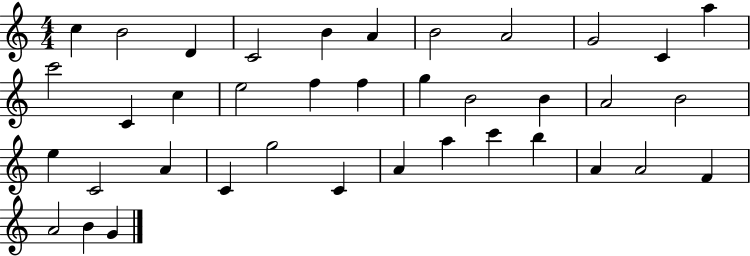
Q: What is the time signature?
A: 4/4